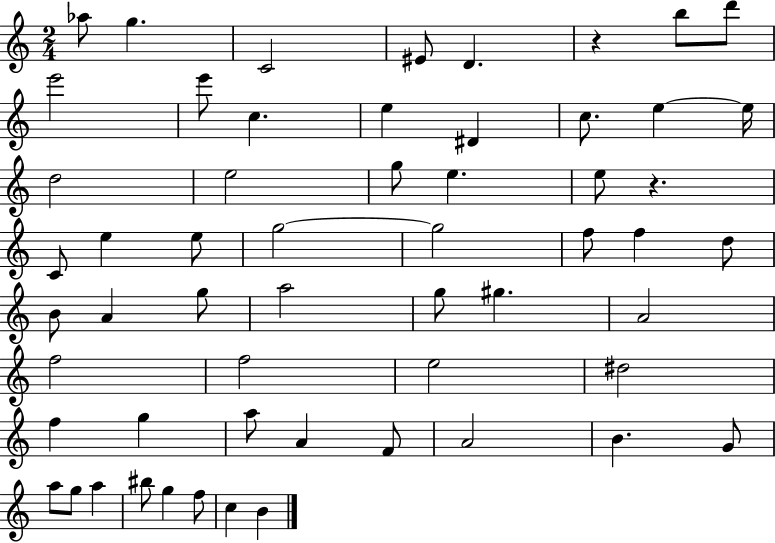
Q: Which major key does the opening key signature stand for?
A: C major